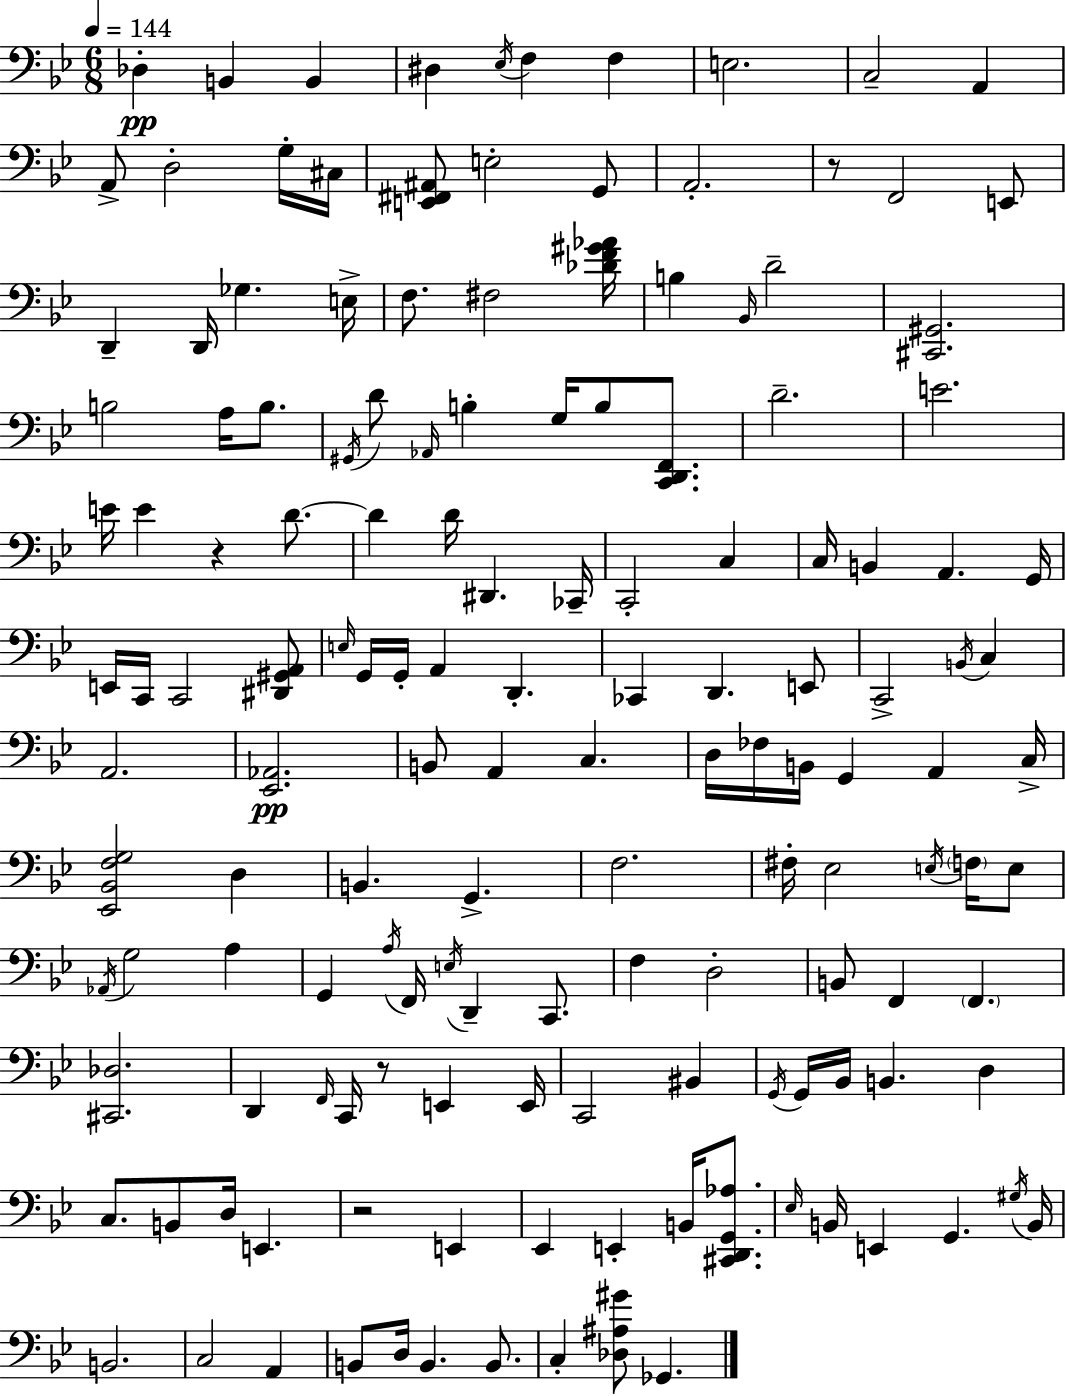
{
  \clef bass
  \numericTimeSignature
  \time 6/8
  \key bes \major
  \tempo 4 = 144
  des4-.\pp b,4 b,4 | dis4 \acciaccatura { ees16 } f4 f4 | e2. | c2-- a,4 | \break a,8-> d2-. g16-. cis16 | <e, fis, ais,>8 e2-. g,8 | a,2.-. | r8 f,2 e,8 | \break d,4-- d,16 ges4. e16-> | f8. fis2 <des' f' gis' aes'>16 | b4 \grace { bes,16 } d'2-- | <cis, gis,>2. | \break b2 a16 b8. | \acciaccatura { gis,16 } d'8 \grace { aes,16 } b4-. g16 b8 <c, d, f,>8. | d'2.-- | e'2. | \break e'16 e'4 r4 d'8.~ | d'4 d'16 dis,4. ces,16-- | c,2-. c4 | c16 b,4 a,4. g,16 | \break e,16 c,16 c,2 <dis, gis, a,>8 | \grace { e16 } g,16 g,16-. a,4 d,4.-. | ces,4 d,4. e,8 | c,2-> \acciaccatura { b,16 } c4 | \break a,2. | <ees, aes,>2.\pp | b,8 a,4 c4. | d16 fes16 b,16 g,4 a,4 c16-> | \break <ees, bes, f g>2 d4 | b,4. g,4.-> | f2. | fis16-. ees2 \acciaccatura { e16 } \parenthesize f16 e8 | \break \acciaccatura { aes,16 } g2 a4 | g,4 \acciaccatura { a16 } f,16 \acciaccatura { e16 } d,4-- c,8. | f4 d2-. | b,8 f,4 \parenthesize f,4. | \break <cis, des>2. | d,4 \grace { f,16 } c,16 r8 e,4 e,16 | c,2 bis,4 | \acciaccatura { g,16 } g,16 bes,16 b,4. d4 | \break c8. b,8 d16 e,4. | r2 e,4 | ees,4 e,4-. b,16 <cis, d, g, aes>8. | \grace { ees16 } b,16 e,4 g,4. \acciaccatura { gis16 } b,16 | \break b,2. | c2 a,4 | b,8 d16 b,4. b,8. | c4-. <des ais gis'>8 ges,4. | \break \bar "|."
}